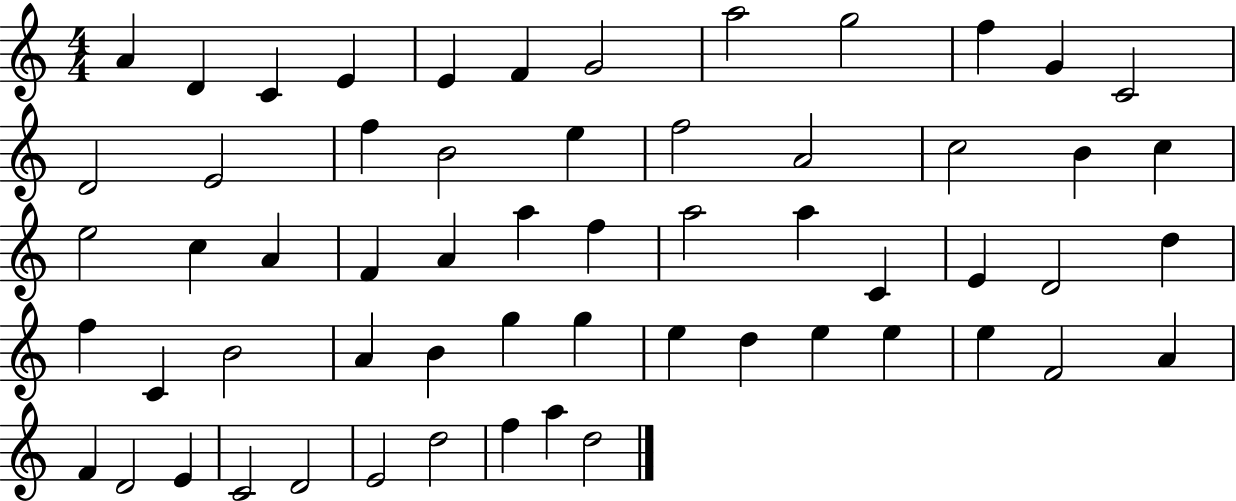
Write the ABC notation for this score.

X:1
T:
M:4/4
L:1/8
K:C
A2 D2 C2 E2 | E2 F2 G4 | a4 g4 | f2 G2 C4 |
D4 E4 | f2 B4 e2 | f4 A4 | c4 B2 c2 |
e4 c2 A2 | F2 A2 a2 f2 | a4 a2 C2 | E2 D4 d2 |
f2 C2 B4 | A2 B2 g2 g2 | e2 d2 e2 e2 | e2 F4 A2 |
F2 D4 E2 | C4 D4 | E4 d4 | f2 a2 d4 |]